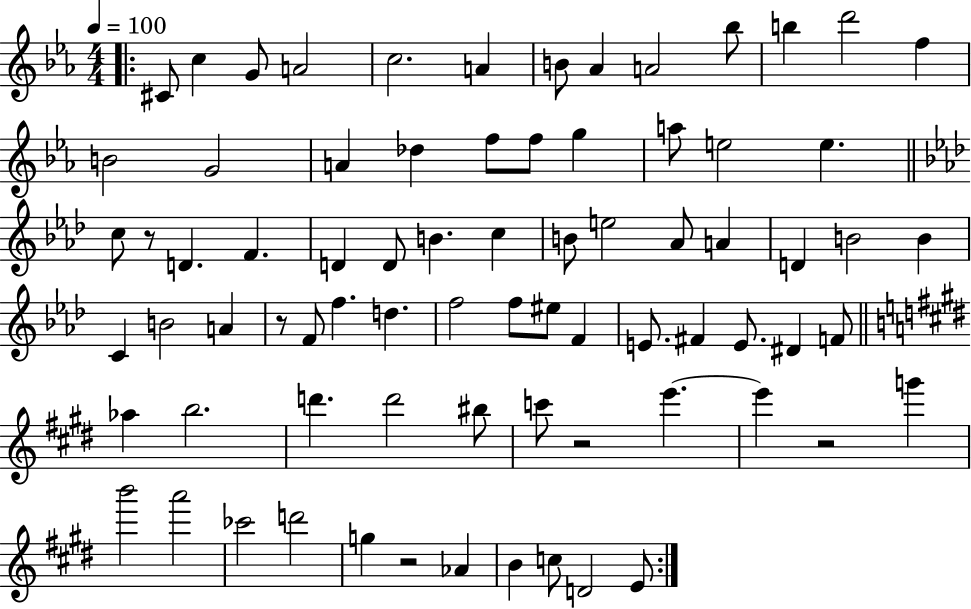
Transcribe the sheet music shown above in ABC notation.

X:1
T:
M:4/4
L:1/8
Q:1/4=100
K:Eb
|: ^C =c2 G =A4 | c6 =A2 | =B A2 =A4 _b | =b2 d'4 f2 |
=B4 G4 | =A2 _d2 f f g2 | =a =e4 =e3 ||
K:Fm
c z =D3 F3 | =D2 =D =B3 c2 | =B =e4 A =A2 | =D2 =B4 =B2 |
C2 =B4 =A2 | z F f3 =d3 | f4 f ^e F2 | =E3/2 ^F2 =E3/2 ^D2 =F ||
K:E
_a2 b6 | =d'3 =d'4 ^b | =c' z4 e'3- | e'2 z4 =g'2 |
b'4 a'4 | _c'4 =d'4 | =g2 z4 _A2 | B2 =c =D4 E :|